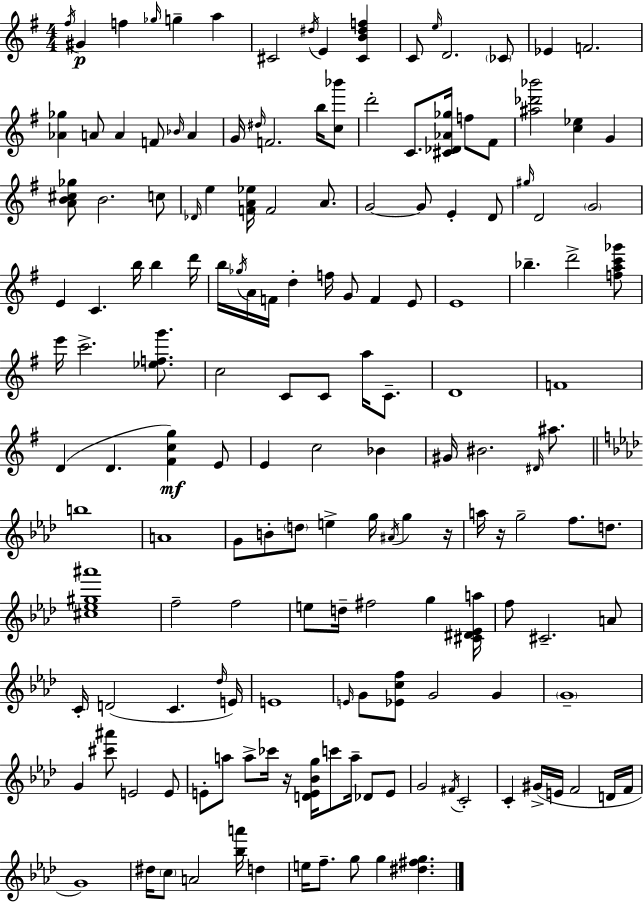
{
  \clef treble
  \numericTimeSignature
  \time 4/4
  \key g \major
  \acciaccatura { fis''16 }\p gis'4 f''4 \grace { ges''16 } g''4-- a''4 | cis'2 \acciaccatura { dis''16 } e'4 <cis' b' dis'' f''>4 | c'8 \grace { e''16 } d'2. \parenthesize ces'8 | ees'4 f'2. | \break <aes' ges''>4 a'8 a'4 f'8 \grace { bes'16 } a'4 | g'16 \grace { dis''16 } f'2. b''16 <c'' bes'''>8 | d'''2-. c'8. <cis' des' aes' ges''>16 f''8 fis'8 | <ais'' des''' bes'''>2 <c'' ees''>4 g'4 | \break <a' b' cis'' ges''>8 b'2. c''8 | \grace { des'16 } e''4 <f' a' ees''>16 f'2 a'8. | g'2~ g'8 e'4-. d'8 | \grace { gis''16 } d'2 \parenthesize g'2 | \break e'4 c'4. b''16 b''4 d'''16 | b''16 \acciaccatura { ges''16 } a'16 f'16 d''4-. f''16 g'8 f'4 e'8 | e'1 | bes''4.-- d'''2-> <f'' a'' c''' ges'''>8 | \break e'''16 c'''2.-> <ees'' f'' g'''>8. | c''2 c'8 c'8 a''16 c'8.-- | d'1 | f'1 | \break d'4( d'4. <fis' c'' g''>4\mf) e'8 | e'4 c''2 bes'4 | gis'16 bis'2. \grace { dis'16 } ais''8. | \bar "||" \break \key aes \major b''1 | a'1 | g'8 b'8-. \parenthesize d''8 e''4-> g''16 \acciaccatura { ais'16 } g''4 r16 | a''16 r16 g''2-- f''8. d''8. | \break <cis'' ees'' gis'' ais'''>1 | f''2-- f''2 | e''8 d''16-- fis''2 g''4 <cis' dis' ees' a''>16 | f''8 cis'2.-- a'8 | \break c'16-. d'2( c'4. \grace { des''16 }) e'16 | e'1 | \grace { e'16 } g'8 <ees' c'' f''>8 g'2 g'4 | \parenthesize g'1-- | \break g'4 <cis''' ais'''>8 e'2 e'8 | e'8-. a''8 a''8-> ces'''16 r16 <d' e' bes' g''>16 c'''8 a''16-- des'8 e'8 | g'2 \acciaccatura { fis'16 } c'2-. | c'4-. gis'16->( e'16 f'2 d'16 f'16 | \break g'1) | dis''16 \parenthesize c''8 a'2 <bes'' a'''>16 d''4 | e''16 f''8.-- g''8 g''4 <dis'' fis'' g''>4. | \bar "|."
}